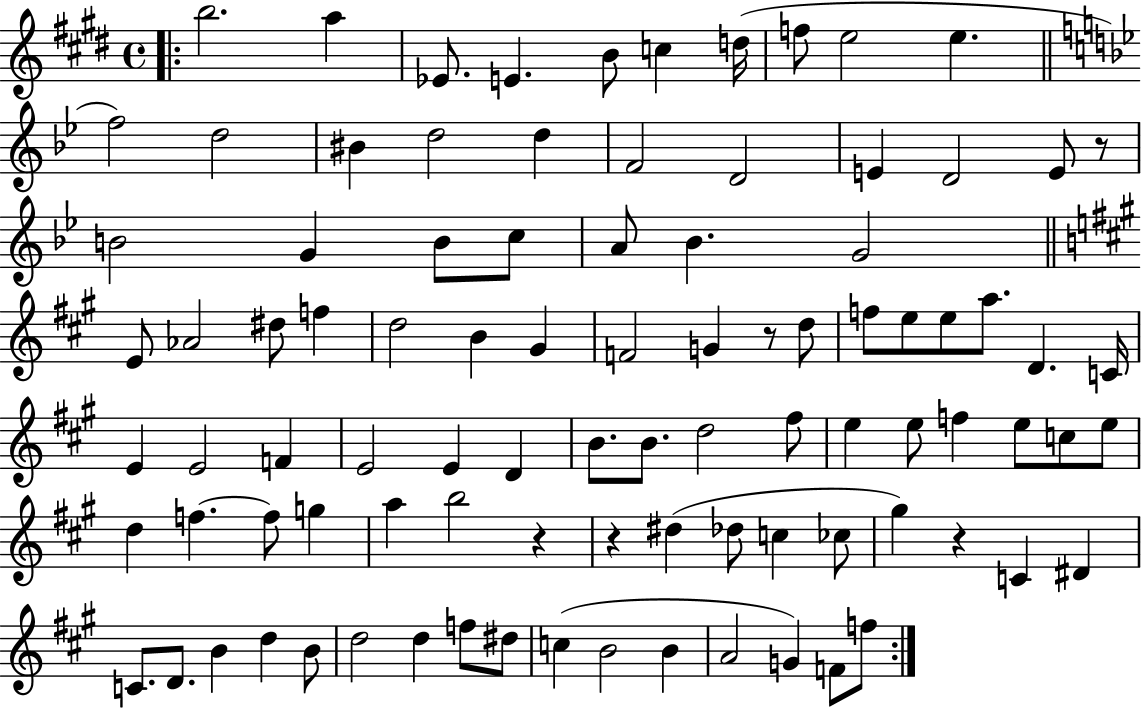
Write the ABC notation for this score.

X:1
T:
M:C
L:1/8
K:E
|: b6 a2 | _E3/2 =E3 B =c2 (=d/2 | =f e4 e3 ||
K:Gm
f4) d4 | ^B2 d4 d2 | F4 D4 | =E2 D4 =E z |
=B4 G2 =B c | A B3 G4 ||
K:A
E _A4 ^d =f2 | d4 B2 G2 | =F4 =G2 z d | =f e e a3/2 D3 =C/2 |
E2 E4 =F2 | E4 E2 D2 | B3/2 B3/2 d4 f | e2 e =f2 e =c e |
d2 =f3- =f =g2 | a2 b4 z2 | z2 (^d2 _d =c2 _c | g2) z2 =C2 ^D2 |
=C3/2 D3/2 B2 d2 B | d4 d2 =f ^d | (=c2 B4 B2 | A4 =G2) =F =f :|